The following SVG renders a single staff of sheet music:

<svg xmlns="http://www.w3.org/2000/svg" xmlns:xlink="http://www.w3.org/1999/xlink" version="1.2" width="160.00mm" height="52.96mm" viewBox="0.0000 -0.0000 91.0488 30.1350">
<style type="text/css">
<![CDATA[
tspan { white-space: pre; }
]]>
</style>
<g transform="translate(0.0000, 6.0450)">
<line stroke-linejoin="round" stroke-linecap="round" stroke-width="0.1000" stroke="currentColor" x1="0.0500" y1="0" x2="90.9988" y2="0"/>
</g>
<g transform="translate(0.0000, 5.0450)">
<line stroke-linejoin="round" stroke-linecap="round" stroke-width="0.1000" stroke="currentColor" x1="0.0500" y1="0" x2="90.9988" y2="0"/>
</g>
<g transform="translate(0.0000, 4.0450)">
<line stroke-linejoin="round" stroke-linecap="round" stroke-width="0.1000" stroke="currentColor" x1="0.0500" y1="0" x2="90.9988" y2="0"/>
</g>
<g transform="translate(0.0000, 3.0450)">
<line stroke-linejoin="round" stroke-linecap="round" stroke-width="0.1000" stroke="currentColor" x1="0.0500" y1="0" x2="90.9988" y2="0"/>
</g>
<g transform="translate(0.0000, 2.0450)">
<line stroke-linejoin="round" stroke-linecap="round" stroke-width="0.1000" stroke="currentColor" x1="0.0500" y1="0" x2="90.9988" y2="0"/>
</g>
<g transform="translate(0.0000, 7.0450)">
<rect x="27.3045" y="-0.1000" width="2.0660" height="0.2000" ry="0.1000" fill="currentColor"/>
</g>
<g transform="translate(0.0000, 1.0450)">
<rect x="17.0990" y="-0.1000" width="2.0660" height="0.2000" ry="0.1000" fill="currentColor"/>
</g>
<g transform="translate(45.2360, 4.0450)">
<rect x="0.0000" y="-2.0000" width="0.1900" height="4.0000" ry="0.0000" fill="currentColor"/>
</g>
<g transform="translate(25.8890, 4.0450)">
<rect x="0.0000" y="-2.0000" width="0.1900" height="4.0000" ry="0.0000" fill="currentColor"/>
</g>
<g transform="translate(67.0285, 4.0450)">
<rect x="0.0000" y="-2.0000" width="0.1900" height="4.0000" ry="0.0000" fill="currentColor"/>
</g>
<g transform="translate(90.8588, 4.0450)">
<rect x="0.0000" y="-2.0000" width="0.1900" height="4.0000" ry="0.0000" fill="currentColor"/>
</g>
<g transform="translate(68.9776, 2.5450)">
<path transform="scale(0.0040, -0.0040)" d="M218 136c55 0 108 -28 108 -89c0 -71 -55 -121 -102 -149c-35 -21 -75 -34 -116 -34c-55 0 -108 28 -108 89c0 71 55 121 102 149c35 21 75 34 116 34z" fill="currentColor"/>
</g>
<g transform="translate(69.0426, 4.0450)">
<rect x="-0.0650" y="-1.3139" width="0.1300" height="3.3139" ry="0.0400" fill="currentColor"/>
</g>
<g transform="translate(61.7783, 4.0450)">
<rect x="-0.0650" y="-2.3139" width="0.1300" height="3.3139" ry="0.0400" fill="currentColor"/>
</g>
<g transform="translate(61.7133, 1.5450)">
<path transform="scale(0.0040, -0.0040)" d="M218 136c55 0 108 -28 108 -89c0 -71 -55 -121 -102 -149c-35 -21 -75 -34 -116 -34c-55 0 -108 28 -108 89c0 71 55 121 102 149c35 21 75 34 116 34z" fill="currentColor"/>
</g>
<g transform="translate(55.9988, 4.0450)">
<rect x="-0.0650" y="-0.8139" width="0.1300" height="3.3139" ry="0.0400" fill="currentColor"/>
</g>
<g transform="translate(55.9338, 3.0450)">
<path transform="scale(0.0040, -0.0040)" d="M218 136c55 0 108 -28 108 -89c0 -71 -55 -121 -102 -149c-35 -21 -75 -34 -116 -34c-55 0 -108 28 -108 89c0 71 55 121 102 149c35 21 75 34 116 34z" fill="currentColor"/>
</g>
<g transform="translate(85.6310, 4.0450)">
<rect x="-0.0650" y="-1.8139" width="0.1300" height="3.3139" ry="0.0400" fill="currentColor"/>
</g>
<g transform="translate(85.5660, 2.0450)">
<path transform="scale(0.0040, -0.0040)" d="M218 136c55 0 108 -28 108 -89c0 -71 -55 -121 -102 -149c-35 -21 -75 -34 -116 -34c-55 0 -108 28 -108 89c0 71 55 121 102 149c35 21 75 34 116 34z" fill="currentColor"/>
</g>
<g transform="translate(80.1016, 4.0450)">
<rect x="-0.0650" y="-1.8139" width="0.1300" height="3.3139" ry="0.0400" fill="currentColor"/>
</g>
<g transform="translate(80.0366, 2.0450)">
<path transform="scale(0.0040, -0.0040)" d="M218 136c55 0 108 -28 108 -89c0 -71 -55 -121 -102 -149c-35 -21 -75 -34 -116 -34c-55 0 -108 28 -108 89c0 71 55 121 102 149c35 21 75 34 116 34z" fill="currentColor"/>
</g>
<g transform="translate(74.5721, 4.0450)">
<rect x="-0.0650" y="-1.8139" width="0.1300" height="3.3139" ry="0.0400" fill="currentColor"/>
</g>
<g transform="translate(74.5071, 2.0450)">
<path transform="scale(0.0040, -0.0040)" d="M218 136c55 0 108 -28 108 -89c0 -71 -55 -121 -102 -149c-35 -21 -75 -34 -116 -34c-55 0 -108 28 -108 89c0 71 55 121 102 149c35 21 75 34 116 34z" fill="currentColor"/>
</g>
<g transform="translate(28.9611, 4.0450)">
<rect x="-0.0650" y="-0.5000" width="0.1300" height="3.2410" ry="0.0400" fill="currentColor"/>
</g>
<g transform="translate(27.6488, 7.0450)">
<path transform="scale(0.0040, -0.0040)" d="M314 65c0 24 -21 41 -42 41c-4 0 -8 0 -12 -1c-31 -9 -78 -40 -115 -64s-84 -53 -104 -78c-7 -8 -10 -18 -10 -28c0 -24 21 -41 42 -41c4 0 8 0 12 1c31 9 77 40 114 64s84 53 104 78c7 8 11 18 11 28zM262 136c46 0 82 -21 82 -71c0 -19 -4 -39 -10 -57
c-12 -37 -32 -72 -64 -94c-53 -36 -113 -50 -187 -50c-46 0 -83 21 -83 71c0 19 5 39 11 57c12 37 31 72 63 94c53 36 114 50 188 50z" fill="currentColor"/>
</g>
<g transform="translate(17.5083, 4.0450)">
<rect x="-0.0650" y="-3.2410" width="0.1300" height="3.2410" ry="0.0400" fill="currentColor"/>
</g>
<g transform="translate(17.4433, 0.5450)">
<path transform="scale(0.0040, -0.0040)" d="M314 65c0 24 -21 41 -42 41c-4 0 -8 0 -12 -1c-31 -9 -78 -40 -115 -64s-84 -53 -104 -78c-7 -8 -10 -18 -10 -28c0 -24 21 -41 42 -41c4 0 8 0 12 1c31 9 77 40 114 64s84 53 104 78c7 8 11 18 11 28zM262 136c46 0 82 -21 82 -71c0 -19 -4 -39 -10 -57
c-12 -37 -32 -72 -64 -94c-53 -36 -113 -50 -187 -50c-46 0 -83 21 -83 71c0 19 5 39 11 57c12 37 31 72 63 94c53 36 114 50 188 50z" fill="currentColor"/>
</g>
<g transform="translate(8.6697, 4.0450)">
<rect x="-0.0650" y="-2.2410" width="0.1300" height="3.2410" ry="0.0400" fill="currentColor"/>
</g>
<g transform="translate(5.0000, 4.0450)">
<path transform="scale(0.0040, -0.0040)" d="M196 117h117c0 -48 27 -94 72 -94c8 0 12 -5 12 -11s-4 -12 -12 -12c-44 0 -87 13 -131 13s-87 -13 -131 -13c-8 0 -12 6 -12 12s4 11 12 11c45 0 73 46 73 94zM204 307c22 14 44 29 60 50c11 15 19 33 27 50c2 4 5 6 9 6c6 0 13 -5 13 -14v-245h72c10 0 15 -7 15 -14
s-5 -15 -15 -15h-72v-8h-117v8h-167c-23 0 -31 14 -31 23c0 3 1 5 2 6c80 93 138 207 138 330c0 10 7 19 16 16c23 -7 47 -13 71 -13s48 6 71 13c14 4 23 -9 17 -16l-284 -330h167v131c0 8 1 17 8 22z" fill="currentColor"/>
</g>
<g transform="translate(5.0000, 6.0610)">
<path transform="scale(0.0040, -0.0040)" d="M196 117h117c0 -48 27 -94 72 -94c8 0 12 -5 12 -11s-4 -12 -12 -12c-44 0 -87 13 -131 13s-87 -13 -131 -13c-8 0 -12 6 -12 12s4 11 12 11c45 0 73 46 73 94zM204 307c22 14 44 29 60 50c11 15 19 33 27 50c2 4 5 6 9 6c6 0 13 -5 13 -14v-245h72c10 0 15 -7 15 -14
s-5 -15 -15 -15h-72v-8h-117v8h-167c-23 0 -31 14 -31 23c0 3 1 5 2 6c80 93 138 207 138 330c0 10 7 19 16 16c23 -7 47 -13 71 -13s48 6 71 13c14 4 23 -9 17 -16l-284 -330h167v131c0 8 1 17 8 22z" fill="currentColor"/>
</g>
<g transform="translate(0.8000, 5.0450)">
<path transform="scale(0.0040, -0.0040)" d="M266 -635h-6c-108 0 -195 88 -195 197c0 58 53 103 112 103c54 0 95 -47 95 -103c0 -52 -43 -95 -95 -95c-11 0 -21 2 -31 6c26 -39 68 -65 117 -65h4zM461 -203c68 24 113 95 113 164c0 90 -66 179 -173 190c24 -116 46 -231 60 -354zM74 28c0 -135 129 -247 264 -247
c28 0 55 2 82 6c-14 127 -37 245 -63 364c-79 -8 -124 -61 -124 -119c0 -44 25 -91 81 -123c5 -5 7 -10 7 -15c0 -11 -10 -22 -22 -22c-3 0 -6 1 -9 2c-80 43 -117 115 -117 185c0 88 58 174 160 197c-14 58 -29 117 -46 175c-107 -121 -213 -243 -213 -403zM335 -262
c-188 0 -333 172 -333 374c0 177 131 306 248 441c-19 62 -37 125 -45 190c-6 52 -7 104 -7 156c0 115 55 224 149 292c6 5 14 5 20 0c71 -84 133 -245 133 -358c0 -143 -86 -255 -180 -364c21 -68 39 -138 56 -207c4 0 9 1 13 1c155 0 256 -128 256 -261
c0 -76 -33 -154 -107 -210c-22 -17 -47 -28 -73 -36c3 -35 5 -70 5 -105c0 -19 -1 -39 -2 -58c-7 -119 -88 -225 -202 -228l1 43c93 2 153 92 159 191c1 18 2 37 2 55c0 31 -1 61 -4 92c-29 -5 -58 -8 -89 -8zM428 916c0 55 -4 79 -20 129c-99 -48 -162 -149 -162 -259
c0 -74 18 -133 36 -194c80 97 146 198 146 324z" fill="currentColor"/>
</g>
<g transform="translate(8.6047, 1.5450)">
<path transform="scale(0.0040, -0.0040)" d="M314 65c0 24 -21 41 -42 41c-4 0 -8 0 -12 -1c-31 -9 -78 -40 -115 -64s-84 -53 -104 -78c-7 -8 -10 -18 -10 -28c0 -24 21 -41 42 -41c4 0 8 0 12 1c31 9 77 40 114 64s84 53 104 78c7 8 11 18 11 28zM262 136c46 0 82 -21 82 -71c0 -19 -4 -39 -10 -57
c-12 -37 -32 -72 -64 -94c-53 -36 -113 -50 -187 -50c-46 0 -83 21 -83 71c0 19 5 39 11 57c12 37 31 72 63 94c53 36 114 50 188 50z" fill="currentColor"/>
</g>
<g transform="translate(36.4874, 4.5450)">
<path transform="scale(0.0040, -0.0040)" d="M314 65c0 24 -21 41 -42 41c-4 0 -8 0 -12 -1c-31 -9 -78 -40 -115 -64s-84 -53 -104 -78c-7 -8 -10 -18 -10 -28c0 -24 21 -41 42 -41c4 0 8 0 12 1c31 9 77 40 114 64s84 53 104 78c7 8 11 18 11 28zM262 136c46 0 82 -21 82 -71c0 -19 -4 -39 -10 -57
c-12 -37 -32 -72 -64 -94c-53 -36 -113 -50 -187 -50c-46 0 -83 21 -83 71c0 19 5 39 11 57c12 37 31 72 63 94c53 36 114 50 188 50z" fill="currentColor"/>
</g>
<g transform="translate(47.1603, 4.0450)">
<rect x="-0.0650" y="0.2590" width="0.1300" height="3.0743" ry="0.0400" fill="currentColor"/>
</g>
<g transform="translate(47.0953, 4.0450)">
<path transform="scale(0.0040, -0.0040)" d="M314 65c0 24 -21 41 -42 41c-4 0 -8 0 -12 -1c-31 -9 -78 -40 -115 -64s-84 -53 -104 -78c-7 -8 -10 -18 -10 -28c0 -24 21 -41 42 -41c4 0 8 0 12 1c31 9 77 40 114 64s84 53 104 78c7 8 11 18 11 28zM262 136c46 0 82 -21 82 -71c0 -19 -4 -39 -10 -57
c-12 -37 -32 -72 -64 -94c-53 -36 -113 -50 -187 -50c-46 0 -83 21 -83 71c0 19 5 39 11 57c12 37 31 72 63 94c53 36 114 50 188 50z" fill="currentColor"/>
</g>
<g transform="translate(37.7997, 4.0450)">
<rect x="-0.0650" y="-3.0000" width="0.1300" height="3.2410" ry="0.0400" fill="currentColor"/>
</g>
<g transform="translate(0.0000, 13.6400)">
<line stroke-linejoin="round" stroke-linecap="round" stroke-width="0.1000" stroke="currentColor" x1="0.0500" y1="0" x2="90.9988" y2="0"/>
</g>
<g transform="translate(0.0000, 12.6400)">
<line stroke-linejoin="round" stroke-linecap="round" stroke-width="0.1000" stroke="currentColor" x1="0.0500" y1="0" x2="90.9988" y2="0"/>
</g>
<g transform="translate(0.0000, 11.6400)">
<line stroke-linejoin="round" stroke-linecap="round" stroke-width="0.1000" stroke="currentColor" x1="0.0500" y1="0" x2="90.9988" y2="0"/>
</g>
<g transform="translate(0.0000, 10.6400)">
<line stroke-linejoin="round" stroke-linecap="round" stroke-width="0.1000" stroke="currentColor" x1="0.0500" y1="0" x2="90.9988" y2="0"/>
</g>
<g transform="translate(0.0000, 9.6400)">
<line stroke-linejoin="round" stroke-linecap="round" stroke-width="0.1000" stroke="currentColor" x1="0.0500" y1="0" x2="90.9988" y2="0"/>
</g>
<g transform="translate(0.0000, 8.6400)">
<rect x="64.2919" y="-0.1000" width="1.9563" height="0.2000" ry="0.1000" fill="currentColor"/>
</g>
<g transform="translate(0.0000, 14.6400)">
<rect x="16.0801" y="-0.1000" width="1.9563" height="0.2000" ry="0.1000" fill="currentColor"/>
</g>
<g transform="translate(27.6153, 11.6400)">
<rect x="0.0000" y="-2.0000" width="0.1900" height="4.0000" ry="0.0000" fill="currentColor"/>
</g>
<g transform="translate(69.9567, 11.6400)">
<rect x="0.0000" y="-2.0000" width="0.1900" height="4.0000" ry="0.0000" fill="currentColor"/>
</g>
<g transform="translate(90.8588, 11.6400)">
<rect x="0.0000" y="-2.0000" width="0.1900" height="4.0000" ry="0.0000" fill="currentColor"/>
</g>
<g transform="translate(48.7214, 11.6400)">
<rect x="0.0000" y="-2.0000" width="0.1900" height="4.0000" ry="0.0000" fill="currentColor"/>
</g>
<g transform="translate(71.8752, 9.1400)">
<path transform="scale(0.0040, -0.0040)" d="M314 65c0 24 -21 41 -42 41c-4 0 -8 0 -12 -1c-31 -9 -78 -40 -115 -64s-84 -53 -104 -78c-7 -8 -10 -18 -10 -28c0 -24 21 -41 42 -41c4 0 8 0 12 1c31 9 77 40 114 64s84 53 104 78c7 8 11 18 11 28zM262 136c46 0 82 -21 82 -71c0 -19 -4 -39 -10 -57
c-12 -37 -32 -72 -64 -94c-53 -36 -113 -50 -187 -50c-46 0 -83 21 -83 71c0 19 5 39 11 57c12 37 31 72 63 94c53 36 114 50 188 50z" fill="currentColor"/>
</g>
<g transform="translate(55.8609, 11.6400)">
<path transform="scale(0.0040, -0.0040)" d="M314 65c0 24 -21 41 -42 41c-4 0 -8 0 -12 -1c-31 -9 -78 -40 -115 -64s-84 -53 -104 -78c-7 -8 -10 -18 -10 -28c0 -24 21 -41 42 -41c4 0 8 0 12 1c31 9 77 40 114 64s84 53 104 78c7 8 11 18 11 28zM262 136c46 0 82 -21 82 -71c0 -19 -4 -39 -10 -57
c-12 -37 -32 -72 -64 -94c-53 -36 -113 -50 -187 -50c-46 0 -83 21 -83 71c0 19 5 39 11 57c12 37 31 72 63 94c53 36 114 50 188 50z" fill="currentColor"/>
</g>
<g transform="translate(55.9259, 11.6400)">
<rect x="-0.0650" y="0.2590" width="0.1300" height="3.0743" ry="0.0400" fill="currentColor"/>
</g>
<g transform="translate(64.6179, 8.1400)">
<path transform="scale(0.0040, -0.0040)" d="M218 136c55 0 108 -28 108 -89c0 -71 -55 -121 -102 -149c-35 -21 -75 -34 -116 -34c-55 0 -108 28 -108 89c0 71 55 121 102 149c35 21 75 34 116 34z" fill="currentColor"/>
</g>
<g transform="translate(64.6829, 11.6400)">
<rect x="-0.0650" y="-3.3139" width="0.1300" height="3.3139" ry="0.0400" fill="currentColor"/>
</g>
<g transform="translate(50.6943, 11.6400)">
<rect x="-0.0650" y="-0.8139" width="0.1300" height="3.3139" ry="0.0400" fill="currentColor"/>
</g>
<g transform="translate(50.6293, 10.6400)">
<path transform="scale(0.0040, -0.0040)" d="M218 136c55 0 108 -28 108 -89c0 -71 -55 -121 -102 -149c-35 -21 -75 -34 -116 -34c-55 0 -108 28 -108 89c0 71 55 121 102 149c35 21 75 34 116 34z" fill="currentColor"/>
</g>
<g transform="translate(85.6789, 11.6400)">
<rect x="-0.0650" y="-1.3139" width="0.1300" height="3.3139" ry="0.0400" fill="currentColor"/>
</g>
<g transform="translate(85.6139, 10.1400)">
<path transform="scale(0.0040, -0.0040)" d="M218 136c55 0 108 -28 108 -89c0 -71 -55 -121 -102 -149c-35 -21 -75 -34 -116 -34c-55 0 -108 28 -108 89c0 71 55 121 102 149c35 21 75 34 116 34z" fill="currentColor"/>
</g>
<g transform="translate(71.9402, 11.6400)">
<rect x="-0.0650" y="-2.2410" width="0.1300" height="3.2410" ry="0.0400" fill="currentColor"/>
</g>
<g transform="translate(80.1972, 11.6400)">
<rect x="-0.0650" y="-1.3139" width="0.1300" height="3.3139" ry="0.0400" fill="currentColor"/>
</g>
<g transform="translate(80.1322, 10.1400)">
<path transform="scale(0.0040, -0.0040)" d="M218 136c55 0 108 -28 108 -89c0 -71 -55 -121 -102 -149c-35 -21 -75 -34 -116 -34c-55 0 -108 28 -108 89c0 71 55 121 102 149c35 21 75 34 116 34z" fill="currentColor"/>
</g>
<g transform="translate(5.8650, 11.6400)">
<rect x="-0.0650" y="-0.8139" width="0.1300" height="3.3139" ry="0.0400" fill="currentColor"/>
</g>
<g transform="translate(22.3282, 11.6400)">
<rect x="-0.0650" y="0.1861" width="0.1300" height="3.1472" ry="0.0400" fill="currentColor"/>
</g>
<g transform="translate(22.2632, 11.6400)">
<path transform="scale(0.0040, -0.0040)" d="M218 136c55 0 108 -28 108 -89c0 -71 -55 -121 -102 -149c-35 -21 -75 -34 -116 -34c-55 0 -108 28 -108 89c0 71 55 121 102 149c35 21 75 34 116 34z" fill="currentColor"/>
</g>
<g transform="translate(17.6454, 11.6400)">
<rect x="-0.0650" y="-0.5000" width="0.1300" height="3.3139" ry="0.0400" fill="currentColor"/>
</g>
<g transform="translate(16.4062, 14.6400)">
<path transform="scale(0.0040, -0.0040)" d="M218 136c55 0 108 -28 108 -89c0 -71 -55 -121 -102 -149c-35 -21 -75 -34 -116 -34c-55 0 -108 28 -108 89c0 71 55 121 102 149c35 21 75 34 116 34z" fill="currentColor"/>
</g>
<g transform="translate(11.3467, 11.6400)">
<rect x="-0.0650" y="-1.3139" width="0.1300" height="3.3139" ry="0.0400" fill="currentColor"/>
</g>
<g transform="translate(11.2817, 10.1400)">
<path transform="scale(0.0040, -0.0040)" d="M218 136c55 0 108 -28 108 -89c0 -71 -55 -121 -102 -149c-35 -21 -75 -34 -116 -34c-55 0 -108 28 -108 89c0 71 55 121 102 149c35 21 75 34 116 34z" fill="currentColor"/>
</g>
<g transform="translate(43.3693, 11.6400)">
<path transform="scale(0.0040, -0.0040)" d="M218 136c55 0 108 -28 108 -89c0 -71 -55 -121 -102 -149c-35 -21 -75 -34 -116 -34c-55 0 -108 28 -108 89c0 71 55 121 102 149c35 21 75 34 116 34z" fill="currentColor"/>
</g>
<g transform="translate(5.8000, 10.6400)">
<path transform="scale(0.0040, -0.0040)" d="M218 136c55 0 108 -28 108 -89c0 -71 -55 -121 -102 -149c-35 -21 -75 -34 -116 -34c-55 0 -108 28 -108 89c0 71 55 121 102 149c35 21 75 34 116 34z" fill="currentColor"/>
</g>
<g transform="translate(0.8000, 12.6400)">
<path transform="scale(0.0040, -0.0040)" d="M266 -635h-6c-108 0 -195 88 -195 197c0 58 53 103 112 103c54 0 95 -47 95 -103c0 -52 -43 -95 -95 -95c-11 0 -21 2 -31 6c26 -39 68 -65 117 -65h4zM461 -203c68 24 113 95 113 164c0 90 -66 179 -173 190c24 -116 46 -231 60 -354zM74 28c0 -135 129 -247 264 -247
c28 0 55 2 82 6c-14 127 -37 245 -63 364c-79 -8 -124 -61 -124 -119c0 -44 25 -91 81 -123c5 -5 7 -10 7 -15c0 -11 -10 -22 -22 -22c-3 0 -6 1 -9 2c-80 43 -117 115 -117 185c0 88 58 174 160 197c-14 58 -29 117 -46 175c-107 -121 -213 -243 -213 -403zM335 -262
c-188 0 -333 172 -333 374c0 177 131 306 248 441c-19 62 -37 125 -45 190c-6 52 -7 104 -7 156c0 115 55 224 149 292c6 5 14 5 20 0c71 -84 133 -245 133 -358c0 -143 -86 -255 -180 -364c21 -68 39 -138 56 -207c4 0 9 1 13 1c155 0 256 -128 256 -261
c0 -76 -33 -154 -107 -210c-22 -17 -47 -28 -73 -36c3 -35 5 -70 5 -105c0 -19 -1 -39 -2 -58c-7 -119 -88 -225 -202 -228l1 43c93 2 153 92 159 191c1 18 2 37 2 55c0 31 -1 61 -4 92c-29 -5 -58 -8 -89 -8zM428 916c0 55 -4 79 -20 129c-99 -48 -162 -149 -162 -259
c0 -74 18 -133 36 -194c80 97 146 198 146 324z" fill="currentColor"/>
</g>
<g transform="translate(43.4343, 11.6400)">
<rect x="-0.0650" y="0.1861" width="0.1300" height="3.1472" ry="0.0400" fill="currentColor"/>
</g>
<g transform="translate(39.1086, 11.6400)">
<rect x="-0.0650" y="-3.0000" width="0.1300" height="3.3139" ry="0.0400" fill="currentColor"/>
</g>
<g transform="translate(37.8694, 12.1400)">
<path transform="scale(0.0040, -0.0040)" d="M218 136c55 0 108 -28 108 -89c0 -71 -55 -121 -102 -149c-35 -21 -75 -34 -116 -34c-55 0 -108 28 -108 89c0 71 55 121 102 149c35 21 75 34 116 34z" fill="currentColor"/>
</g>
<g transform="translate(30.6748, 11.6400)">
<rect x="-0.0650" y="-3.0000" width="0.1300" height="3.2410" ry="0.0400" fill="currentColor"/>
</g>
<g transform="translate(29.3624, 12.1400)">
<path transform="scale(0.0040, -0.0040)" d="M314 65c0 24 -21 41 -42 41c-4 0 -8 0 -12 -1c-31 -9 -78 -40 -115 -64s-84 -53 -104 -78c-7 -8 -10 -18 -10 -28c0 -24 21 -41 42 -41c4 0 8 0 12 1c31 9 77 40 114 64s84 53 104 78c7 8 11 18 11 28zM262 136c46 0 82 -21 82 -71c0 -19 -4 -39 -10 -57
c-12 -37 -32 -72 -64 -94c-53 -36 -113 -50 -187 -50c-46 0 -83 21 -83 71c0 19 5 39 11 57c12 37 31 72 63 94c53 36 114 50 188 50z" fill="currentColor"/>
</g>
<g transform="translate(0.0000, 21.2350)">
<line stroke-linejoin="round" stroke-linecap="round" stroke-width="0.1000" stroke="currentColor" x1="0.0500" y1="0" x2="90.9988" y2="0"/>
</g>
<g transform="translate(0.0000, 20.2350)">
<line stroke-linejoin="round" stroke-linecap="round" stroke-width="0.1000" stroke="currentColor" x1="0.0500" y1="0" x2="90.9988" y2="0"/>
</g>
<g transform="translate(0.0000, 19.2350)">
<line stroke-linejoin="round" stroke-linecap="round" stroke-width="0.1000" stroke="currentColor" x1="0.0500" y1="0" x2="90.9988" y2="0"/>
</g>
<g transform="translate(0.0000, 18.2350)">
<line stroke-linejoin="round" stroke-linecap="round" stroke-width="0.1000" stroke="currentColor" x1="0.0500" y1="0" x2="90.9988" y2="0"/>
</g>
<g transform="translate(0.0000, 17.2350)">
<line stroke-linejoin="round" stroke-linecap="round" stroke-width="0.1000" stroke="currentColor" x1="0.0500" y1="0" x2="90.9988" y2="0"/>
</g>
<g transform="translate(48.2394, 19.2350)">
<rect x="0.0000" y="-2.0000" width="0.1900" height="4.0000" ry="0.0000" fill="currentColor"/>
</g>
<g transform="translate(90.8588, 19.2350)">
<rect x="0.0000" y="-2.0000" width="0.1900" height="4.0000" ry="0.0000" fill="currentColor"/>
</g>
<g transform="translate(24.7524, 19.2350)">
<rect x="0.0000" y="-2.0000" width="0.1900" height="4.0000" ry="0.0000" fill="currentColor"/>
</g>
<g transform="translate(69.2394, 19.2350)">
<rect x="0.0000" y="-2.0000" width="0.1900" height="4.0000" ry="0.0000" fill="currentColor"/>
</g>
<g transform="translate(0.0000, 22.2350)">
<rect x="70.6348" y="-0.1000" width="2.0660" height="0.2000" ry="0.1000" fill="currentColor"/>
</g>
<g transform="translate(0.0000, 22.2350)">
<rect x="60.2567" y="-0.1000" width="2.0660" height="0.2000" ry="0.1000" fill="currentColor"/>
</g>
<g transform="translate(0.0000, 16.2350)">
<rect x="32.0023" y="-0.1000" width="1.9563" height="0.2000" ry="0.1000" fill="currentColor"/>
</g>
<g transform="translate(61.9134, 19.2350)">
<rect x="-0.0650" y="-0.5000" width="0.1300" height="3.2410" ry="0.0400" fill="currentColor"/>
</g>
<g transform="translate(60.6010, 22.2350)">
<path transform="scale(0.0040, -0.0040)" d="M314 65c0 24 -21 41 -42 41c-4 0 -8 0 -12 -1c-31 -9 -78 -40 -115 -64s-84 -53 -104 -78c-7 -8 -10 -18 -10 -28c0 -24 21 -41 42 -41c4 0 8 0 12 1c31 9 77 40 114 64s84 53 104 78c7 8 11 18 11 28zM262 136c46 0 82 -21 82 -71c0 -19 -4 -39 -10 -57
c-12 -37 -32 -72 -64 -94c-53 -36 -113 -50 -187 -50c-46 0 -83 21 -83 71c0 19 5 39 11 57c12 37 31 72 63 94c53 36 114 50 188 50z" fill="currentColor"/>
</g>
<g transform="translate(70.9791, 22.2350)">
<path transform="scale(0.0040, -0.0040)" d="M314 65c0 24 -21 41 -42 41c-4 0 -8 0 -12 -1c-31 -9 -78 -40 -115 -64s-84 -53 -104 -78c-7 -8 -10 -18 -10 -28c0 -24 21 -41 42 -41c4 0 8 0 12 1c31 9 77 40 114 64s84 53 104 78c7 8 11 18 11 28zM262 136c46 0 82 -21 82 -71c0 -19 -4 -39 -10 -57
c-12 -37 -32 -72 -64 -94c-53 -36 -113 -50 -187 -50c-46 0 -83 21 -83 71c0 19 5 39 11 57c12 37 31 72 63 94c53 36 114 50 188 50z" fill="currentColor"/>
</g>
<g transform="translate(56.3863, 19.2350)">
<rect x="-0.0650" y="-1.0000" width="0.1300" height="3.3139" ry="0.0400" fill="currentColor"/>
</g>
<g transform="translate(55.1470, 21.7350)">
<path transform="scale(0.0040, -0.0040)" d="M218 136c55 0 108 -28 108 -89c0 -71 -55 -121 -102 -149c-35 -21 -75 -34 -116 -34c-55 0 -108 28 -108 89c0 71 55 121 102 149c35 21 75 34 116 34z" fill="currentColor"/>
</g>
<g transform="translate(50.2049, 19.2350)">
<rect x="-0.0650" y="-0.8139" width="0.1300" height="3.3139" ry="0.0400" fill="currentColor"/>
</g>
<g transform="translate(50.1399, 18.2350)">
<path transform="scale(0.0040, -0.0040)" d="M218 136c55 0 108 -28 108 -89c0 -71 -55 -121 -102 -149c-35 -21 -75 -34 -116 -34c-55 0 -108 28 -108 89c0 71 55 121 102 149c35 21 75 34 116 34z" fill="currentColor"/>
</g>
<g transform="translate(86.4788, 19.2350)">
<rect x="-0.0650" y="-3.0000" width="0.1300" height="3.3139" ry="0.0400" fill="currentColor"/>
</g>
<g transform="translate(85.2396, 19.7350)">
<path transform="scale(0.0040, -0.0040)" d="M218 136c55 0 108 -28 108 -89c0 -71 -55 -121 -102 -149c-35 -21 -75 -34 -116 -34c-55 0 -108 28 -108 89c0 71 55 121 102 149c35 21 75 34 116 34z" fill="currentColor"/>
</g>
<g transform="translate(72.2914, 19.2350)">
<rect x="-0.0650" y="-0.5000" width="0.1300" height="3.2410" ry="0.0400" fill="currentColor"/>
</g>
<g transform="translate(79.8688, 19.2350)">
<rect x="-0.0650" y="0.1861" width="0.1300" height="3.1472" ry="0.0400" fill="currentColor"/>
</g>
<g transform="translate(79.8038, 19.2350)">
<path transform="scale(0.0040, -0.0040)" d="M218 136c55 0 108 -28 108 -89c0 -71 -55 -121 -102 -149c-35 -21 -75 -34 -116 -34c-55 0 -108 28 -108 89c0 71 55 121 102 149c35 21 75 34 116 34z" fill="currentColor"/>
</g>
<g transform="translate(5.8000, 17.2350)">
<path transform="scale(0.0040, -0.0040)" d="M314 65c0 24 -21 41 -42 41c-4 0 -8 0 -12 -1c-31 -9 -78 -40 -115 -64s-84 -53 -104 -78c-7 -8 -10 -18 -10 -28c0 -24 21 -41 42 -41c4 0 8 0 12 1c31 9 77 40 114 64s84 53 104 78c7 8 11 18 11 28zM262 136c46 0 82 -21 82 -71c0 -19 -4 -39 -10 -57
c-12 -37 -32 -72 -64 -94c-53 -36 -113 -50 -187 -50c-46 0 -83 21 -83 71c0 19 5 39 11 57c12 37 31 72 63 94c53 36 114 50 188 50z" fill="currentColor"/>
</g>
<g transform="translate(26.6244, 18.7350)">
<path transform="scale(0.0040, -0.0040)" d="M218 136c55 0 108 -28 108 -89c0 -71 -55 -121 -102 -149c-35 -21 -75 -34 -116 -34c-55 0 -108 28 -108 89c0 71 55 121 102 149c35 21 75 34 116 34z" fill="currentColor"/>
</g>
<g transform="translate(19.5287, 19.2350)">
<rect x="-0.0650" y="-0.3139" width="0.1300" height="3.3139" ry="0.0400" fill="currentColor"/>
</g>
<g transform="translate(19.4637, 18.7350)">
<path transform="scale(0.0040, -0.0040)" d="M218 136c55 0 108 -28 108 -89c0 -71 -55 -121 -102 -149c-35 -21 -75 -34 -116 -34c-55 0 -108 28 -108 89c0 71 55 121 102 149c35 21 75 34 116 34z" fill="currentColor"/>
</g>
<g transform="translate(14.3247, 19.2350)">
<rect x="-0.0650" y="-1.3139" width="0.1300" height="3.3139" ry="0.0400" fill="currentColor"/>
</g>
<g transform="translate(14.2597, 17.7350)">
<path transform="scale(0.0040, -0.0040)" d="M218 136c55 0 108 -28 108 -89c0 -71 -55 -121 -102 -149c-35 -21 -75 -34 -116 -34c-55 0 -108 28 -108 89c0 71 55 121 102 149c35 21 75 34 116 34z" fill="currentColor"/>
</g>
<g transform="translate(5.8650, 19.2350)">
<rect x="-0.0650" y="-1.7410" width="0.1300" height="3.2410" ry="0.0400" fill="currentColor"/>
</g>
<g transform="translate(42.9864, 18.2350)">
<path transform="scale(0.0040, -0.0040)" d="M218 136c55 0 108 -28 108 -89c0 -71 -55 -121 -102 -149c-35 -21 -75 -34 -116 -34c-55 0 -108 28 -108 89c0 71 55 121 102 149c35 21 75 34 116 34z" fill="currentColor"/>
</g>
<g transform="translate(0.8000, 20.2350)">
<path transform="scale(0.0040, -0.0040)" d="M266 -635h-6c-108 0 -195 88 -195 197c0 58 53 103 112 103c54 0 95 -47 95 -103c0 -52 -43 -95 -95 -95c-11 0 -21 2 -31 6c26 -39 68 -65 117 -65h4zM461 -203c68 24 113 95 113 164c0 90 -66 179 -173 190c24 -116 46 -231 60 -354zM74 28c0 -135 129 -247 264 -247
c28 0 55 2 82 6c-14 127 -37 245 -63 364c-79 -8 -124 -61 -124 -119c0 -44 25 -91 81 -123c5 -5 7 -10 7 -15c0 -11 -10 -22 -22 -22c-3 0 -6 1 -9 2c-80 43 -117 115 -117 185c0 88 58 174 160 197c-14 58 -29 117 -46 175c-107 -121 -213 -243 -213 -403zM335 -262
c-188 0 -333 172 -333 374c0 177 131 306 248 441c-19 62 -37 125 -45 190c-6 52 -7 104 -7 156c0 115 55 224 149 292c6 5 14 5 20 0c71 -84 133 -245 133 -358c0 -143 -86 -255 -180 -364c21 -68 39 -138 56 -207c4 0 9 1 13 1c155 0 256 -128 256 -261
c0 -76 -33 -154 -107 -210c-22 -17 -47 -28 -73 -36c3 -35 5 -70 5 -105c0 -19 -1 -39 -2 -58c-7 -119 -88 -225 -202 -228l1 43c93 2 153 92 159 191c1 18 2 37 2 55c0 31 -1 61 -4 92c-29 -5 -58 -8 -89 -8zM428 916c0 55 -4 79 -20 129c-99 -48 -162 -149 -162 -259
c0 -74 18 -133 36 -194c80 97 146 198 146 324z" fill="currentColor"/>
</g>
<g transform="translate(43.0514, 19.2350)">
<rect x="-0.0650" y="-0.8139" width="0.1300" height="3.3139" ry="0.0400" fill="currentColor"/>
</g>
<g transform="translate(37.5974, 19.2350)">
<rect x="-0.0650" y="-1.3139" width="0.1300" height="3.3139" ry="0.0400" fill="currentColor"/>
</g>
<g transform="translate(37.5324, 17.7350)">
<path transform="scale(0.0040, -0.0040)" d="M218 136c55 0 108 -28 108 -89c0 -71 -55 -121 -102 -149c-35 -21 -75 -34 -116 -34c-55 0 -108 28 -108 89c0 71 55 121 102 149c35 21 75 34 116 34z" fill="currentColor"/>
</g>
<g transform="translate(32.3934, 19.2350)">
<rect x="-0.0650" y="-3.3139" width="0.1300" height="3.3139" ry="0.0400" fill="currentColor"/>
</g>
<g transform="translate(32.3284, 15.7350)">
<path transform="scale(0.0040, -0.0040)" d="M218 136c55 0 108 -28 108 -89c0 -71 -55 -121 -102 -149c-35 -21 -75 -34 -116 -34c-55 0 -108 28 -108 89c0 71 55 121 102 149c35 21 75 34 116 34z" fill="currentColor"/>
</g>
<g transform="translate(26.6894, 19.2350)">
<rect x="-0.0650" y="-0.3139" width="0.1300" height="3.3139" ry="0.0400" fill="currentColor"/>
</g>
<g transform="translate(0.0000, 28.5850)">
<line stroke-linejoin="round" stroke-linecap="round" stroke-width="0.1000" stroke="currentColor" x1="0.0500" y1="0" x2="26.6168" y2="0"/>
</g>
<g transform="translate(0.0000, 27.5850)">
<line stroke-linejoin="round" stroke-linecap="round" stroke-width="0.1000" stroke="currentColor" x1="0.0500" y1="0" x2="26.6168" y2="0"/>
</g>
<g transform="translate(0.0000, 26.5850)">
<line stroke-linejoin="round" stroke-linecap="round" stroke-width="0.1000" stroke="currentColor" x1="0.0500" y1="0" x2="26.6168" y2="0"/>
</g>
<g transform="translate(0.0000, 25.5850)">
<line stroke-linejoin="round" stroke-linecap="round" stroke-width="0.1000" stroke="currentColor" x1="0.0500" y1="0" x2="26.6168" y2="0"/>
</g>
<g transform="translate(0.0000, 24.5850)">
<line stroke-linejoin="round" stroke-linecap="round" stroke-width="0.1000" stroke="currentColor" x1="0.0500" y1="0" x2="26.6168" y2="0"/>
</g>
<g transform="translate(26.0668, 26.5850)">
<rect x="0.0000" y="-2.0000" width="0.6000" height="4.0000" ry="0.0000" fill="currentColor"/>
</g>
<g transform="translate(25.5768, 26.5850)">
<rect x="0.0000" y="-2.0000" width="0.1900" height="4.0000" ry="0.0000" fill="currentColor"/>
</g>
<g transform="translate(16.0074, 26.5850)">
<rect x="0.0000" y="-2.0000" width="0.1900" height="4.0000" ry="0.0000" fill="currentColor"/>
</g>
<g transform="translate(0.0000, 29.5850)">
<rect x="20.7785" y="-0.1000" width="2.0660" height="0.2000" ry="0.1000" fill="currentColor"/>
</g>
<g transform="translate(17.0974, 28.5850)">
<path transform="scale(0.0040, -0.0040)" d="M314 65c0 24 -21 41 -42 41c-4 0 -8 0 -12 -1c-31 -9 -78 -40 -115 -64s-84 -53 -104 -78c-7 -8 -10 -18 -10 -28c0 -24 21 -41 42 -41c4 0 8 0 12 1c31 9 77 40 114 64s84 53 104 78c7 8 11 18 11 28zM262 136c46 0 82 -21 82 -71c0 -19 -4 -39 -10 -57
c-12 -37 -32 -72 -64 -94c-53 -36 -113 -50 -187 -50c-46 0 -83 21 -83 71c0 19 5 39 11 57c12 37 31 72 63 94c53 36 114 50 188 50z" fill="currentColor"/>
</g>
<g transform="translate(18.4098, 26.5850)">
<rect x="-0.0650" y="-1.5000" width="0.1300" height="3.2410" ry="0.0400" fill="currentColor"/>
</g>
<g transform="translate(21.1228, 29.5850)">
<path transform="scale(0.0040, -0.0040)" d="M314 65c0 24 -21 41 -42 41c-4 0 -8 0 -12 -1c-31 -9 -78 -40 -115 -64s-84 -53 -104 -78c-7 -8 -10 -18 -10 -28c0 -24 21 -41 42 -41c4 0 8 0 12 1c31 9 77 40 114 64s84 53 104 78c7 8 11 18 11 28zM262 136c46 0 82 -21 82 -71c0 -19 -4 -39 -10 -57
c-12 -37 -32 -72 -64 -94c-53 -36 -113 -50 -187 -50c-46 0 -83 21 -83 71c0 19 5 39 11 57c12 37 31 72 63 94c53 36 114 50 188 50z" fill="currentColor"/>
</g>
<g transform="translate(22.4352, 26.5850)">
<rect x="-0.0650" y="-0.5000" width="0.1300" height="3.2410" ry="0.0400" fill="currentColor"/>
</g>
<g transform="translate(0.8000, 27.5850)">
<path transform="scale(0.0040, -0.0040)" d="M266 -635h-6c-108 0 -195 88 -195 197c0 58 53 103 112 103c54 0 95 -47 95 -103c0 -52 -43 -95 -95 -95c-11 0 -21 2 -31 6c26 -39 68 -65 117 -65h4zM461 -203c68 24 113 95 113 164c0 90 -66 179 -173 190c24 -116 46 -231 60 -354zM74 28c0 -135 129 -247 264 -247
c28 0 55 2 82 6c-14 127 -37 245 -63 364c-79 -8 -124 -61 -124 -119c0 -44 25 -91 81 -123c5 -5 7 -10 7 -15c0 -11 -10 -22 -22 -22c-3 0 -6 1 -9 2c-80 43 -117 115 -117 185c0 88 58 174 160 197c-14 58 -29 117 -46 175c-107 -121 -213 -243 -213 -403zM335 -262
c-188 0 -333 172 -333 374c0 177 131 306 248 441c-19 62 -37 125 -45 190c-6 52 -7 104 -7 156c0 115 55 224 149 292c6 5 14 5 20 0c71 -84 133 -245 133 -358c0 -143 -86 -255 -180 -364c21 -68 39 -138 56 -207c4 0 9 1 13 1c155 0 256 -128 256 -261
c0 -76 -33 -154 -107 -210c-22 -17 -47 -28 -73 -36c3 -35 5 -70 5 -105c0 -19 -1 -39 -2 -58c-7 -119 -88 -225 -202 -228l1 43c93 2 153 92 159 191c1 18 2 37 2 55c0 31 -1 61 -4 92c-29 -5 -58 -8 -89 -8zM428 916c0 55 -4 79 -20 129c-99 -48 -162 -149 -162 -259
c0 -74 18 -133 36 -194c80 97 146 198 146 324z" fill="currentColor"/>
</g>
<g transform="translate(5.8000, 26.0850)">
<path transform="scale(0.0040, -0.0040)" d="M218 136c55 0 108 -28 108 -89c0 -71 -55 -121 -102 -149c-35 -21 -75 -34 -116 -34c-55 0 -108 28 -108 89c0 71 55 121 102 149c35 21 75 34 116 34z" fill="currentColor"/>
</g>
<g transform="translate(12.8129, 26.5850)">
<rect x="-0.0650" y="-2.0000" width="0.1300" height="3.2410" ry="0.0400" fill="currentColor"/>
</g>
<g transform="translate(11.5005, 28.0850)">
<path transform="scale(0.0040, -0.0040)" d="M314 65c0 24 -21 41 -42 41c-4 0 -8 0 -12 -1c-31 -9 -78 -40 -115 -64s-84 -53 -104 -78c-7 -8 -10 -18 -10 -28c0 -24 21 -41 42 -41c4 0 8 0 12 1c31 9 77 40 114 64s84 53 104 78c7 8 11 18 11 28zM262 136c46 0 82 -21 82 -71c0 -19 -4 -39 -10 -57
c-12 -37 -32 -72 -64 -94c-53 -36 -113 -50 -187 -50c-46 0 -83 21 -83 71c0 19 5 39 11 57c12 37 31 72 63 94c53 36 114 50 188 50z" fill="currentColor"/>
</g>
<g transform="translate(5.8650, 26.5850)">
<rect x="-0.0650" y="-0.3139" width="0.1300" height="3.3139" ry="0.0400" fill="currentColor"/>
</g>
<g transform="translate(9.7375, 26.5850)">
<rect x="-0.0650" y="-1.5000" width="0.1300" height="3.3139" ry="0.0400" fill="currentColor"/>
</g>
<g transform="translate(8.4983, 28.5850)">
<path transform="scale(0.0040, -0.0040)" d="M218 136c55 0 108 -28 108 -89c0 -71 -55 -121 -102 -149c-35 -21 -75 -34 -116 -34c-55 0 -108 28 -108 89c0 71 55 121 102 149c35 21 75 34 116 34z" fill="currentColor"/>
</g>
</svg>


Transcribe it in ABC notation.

X:1
T:
M:4/4
L:1/8
K:C
g4 b4 | C4 A4 | B4 d2 g2 | e2 f2 f2 f2 |
d2 e2 C2 B2 | A4 A2 B2 | d2 B4 b2 | g4 e2 e2 |
f4 e2 c2 | c2 b2 e2 d2 | d2 D2 C4 | C4 B2 A2 |
c2 E2 F4 | E4 C4 |]